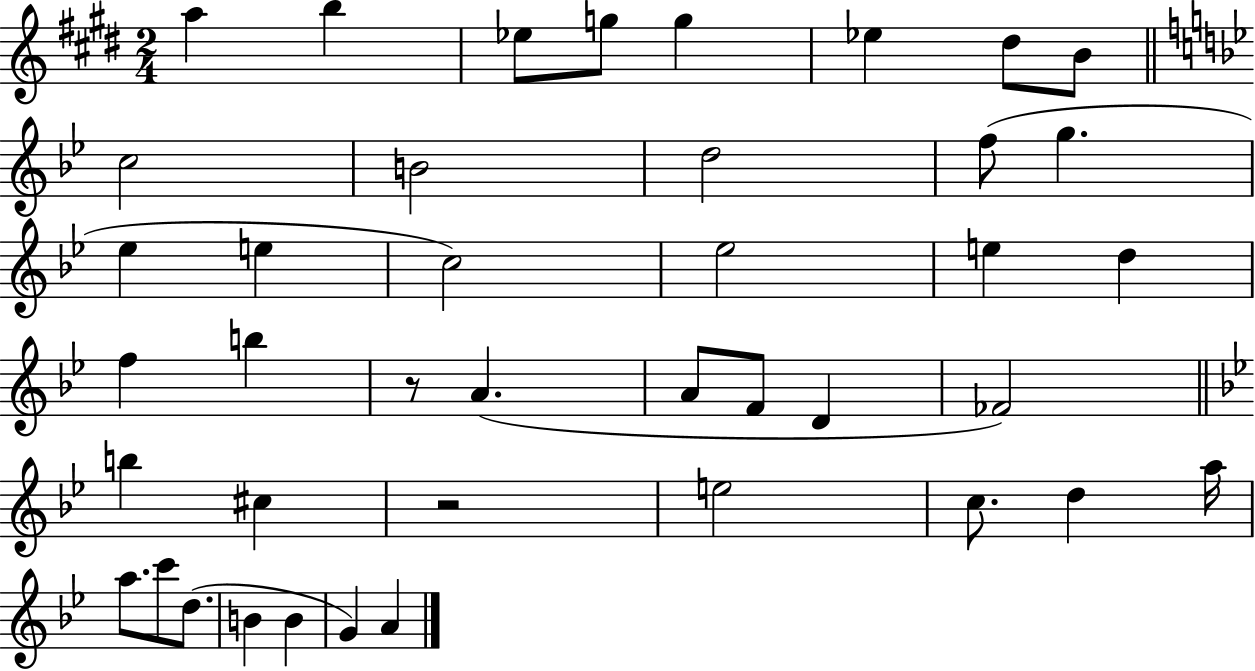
{
  \clef treble
  \numericTimeSignature
  \time 2/4
  \key e \major
  a''4 b''4 | ees''8 g''8 g''4 | ees''4 dis''8 b'8 | \bar "||" \break \key bes \major c''2 | b'2 | d''2 | f''8( g''4. | \break ees''4 e''4 | c''2) | ees''2 | e''4 d''4 | \break f''4 b''4 | r8 a'4.( | a'8 f'8 d'4 | fes'2) | \break \bar "||" \break \key bes \major b''4 cis''4 | r2 | e''2 | c''8. d''4 a''16 | \break a''8. c'''8 d''8.( | b'4 b'4 | g'4) a'4 | \bar "|."
}